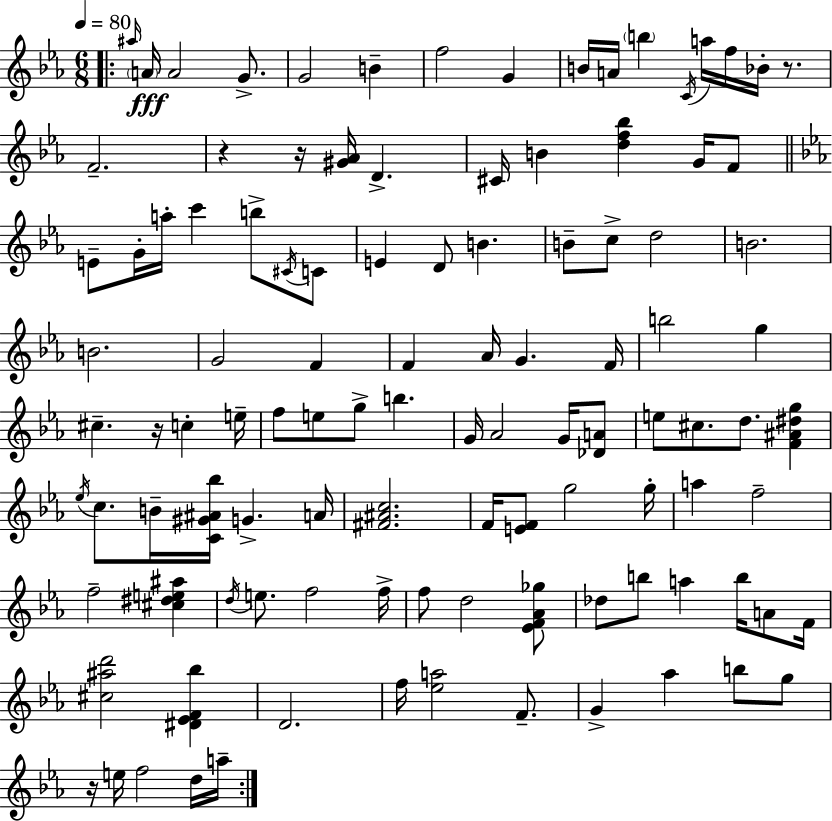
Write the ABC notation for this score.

X:1
T:
M:6/8
L:1/8
Q:1/4=80
K:Cm
|: {^a/2} !fff!=A/2 =A4 !accent!G3/2 | G4 !tenuto!=B2 | f4 G2 | =B/2 =A/2 =b2 {/C/2} =a/2 f/2 ._B/2 z3/2 |
!tenuto!F6 | z2 z/2 [^GA]/2 !accent!D3 | ^C/2 =B2 [df_b]2 G/2 F ||
K:Cm
!tenuto!=E .G/2 .=a/2 c'2 !accent!=b {/^C/2} =C | =E2 D =B3 | !tenuto!=B !accent!c d4 | =B6 |
=B6 | G4 F2 | F2 A/2 G3 F/2 | =b4 g2 |
!tenuto!^c3 z/2 .=c2 !tenuto!=e/2 | f =e !accent!g =b3 | G/2 A4 G/2 [_D=A] | =e ^c3/2 d3/2 [F^A^dg]2 |
{/e/2} c3/2 !tenuto!=B/2 [C^G^A_b]/2 !accent!=G3 =A/2 | [^F^Ac]6 | F/2 [=EF] g4 .g/2 | =a2 !tenuto!f4 |
!tenuto!f4 [^c^d=e^a]2 | {/d/2} =e3/2 f4 !accent!f/2 | f d4 [EFA_g] | _d =b =a2 =b/2 =A F/2 |
[^c^ad']4 [^DEFb]2 | D6 | f/2 [e=a]4 !tenuto!F3/2 | !accent!G2 a2 =b g |
z/2 =e/2 f4 d/2 !tenuto!=a/2 :|